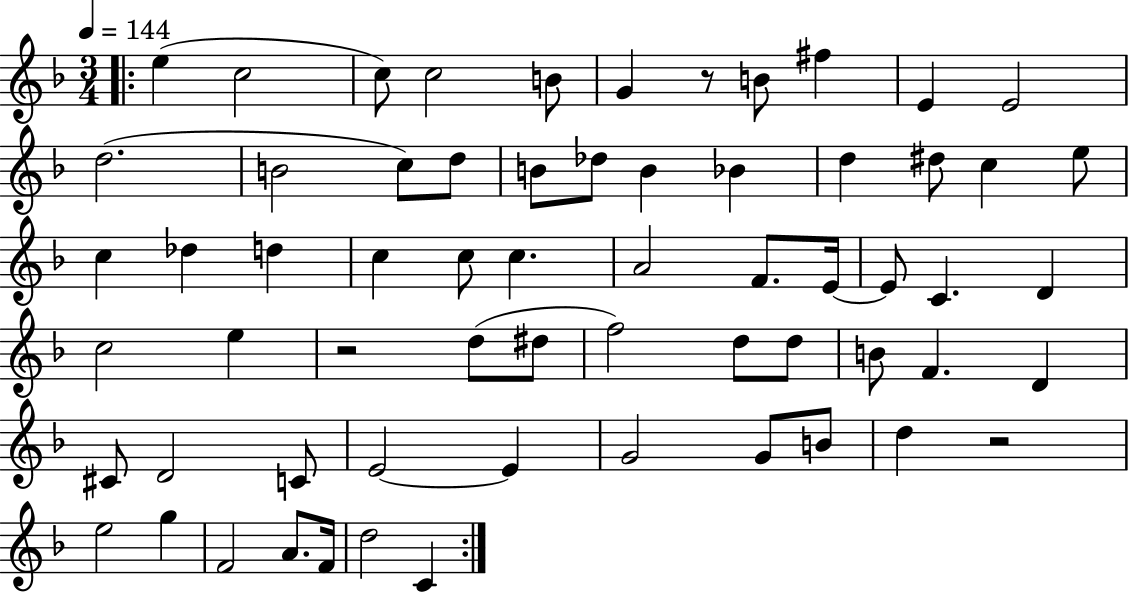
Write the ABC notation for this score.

X:1
T:
M:3/4
L:1/8
Q:1/4=144
K:F
|: (e2 c4 | c) c4 =B | G2 z =B ^f2 | E2 E4 |
(d6 | =B4 c) d | =B _d =B2 _B2 | d2 ^d c2 e |
c2 _d2 =d2 | c2 c c3 | A4 F3/2 E/2- | E C3 D2 |
c4 e2 | z4 (d ^d | f4) d d | =B F3 D2 |
^C D4 =C | E4- E2 | G4 G =B | d2 z4 |
e4 g2 | F4 A3/2 F/2 | d4 C2 :|